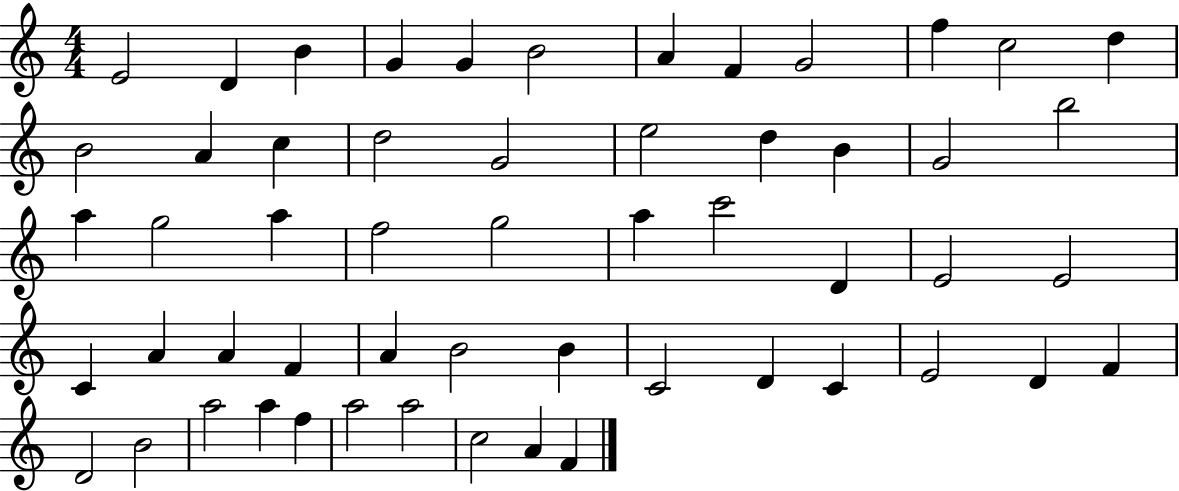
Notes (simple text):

E4/h D4/q B4/q G4/q G4/q B4/h A4/q F4/q G4/h F5/q C5/h D5/q B4/h A4/q C5/q D5/h G4/h E5/h D5/q B4/q G4/h B5/h A5/q G5/h A5/q F5/h G5/h A5/q C6/h D4/q E4/h E4/h C4/q A4/q A4/q F4/q A4/q B4/h B4/q C4/h D4/q C4/q E4/h D4/q F4/q D4/h B4/h A5/h A5/q F5/q A5/h A5/h C5/h A4/q F4/q